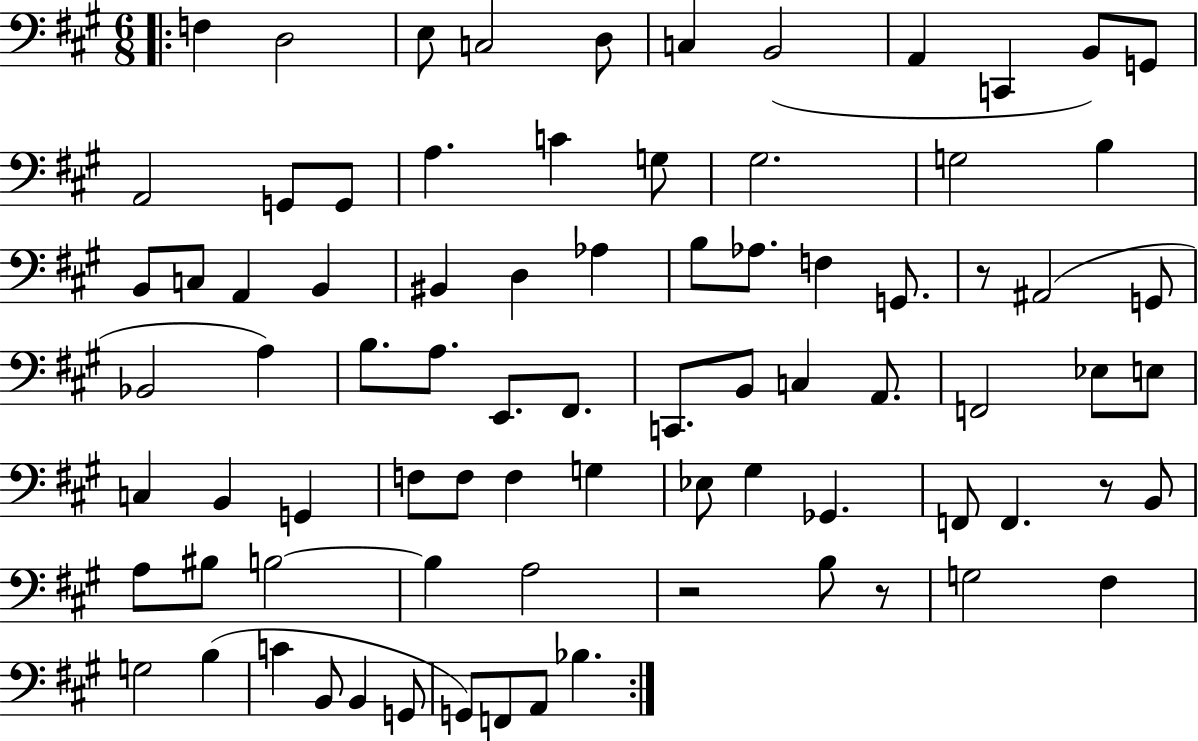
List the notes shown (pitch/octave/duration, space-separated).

F3/q D3/h E3/e C3/h D3/e C3/q B2/h A2/q C2/q B2/e G2/e A2/h G2/e G2/e A3/q. C4/q G3/e G#3/h. G3/h B3/q B2/e C3/e A2/q B2/q B#2/q D3/q Ab3/q B3/e Ab3/e. F3/q G2/e. R/e A#2/h G2/e Bb2/h A3/q B3/e. A3/e. E2/e. F#2/e. C2/e. B2/e C3/q A2/e. F2/h Eb3/e E3/e C3/q B2/q G2/q F3/e F3/e F3/q G3/q Eb3/e G#3/q Gb2/q. F2/e F2/q. R/e B2/e A3/e B#3/e B3/h B3/q A3/h R/h B3/e R/e G3/h F#3/q G3/h B3/q C4/q B2/e B2/q G2/e G2/e F2/e A2/e Bb3/q.